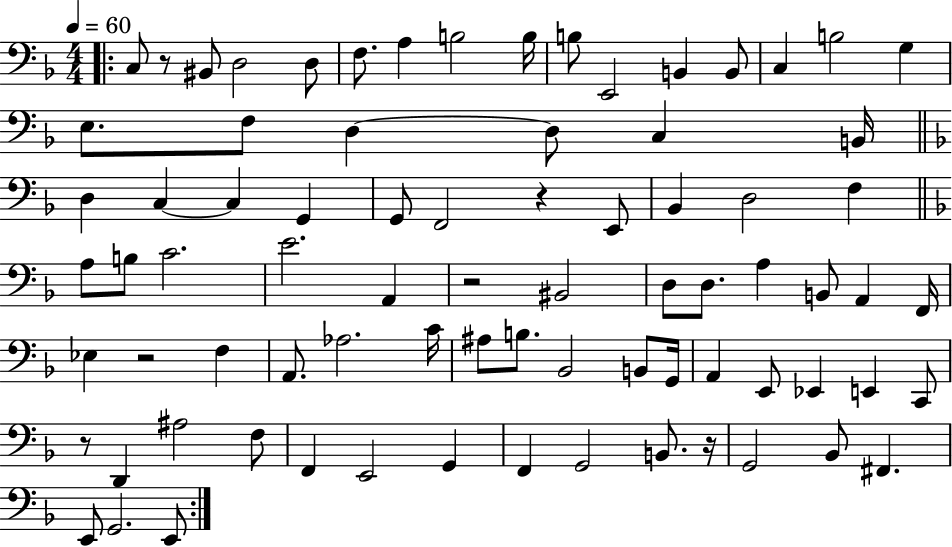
X:1
T:
M:4/4
L:1/8
Q:1/4=60
K:F clef=bass
|: C, z ^B,, D,4 D, | F,3/2 A,2 =B,4 =B,/2 | =B, E,,4 =B,,2 =B,, | C,2 =B,4 G,2 |
E,3/2 F, D,2- D, C,2 =B,,/2 ||
K:F clef=bass
D,2 C,2- C,2 G,,2 | G,, F,,4 z2 E,, | B,,2 D,4 F,2 ||
K:F clef=bass
A, =B, C6 | E6 A,,2 | z4 ^B,,4 | D, D,3/2 A,2 =B,, A,,2 F,,/2 |
_E,2 z4 F,2 | A,,3/2 _A,6 C/2 | ^A, =B,3/2 _B,,4 =B,, G,,/2 | A,,2 E,, _E,,2 =E,,2 C,, |
z D,,2 ^A,4 F, | F,,2 E,,4 G,,2 | F,,2 G,,4 =B,,3/2 z/2 | G,,4 B,, ^F,,3 |
E,, G,,6 E,, :|